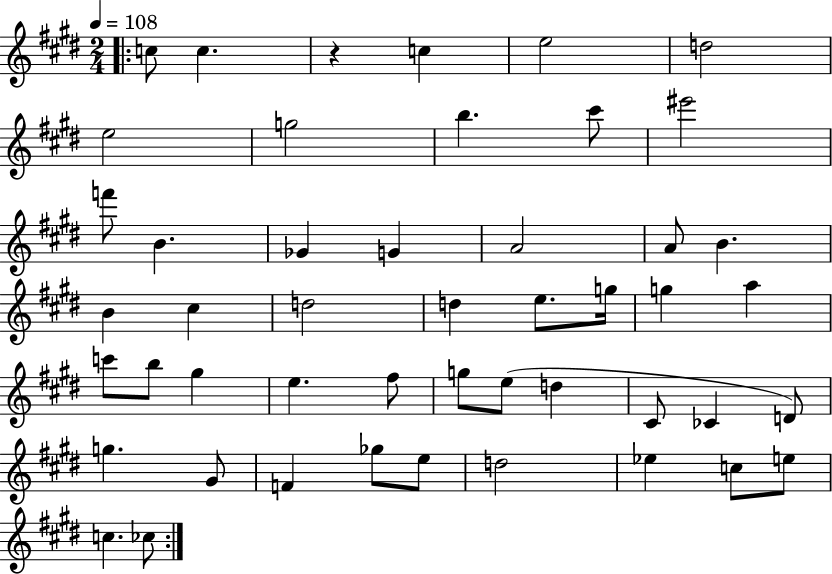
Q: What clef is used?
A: treble